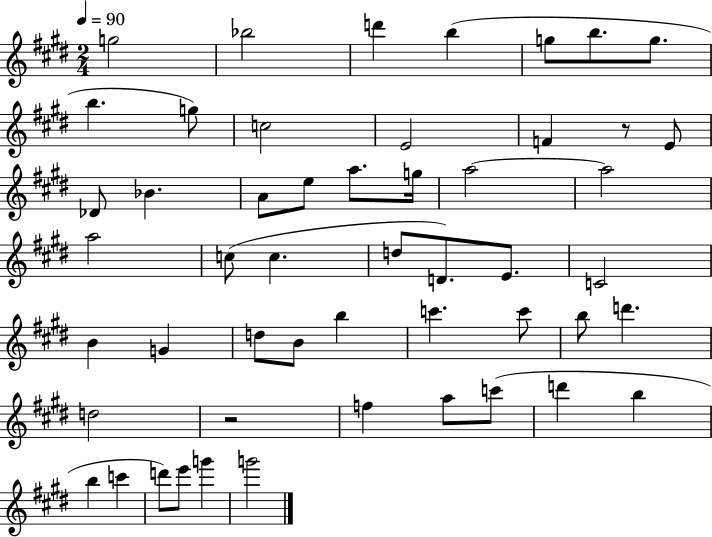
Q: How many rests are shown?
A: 2